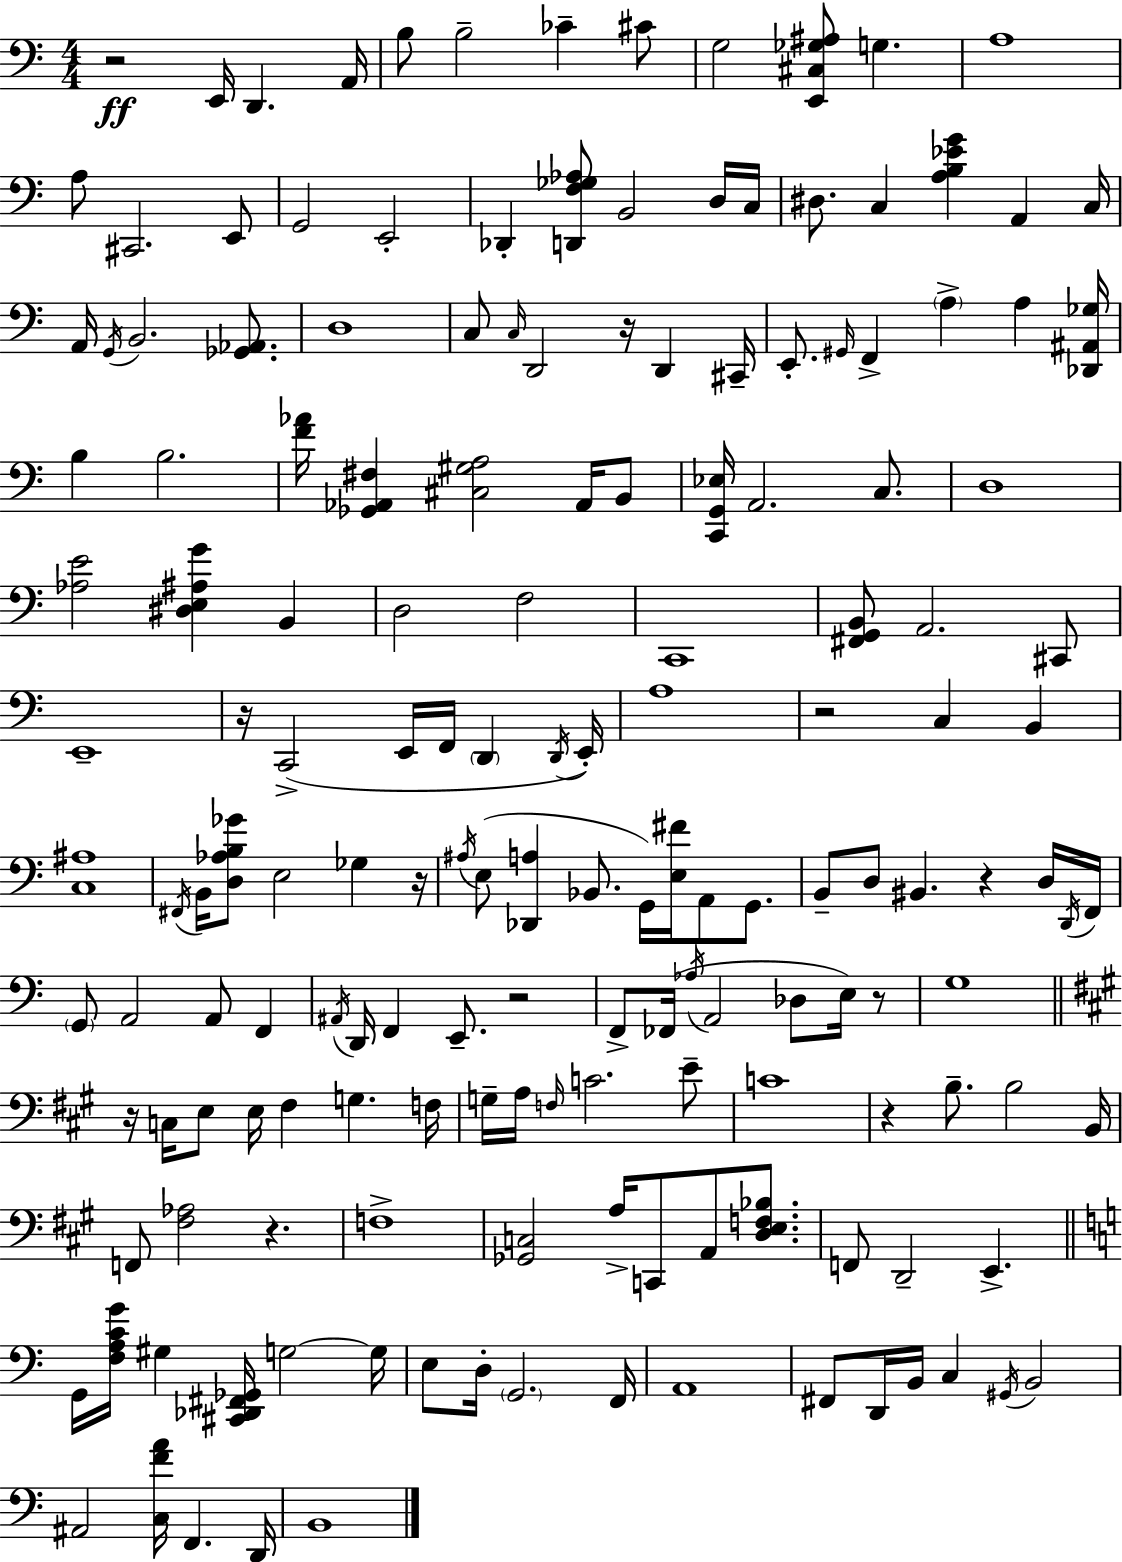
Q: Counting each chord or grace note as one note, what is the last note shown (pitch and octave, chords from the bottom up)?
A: B2